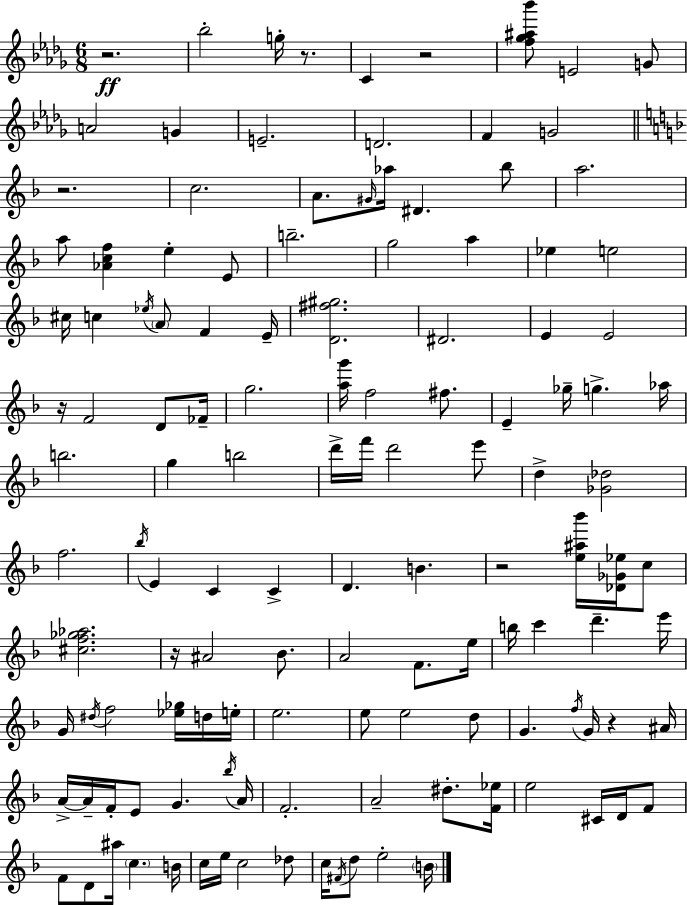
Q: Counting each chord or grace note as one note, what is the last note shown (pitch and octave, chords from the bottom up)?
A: B4